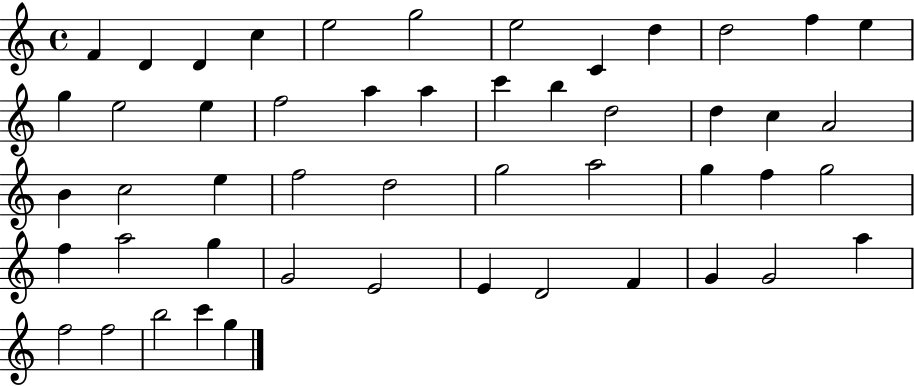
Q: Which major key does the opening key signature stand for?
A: C major